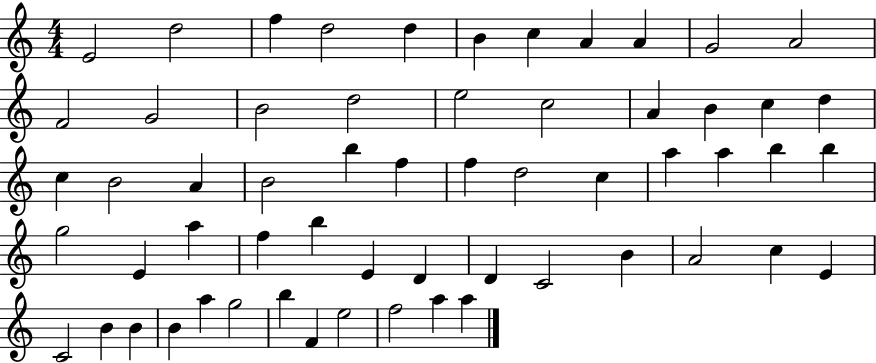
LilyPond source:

{
  \clef treble
  \numericTimeSignature
  \time 4/4
  \key c \major
  e'2 d''2 | f''4 d''2 d''4 | b'4 c''4 a'4 a'4 | g'2 a'2 | \break f'2 g'2 | b'2 d''2 | e''2 c''2 | a'4 b'4 c''4 d''4 | \break c''4 b'2 a'4 | b'2 b''4 f''4 | f''4 d''2 c''4 | a''4 a''4 b''4 b''4 | \break g''2 e'4 a''4 | f''4 b''4 e'4 d'4 | d'4 c'2 b'4 | a'2 c''4 e'4 | \break c'2 b'4 b'4 | b'4 a''4 g''2 | b''4 f'4 e''2 | f''2 a''4 a''4 | \break \bar "|."
}